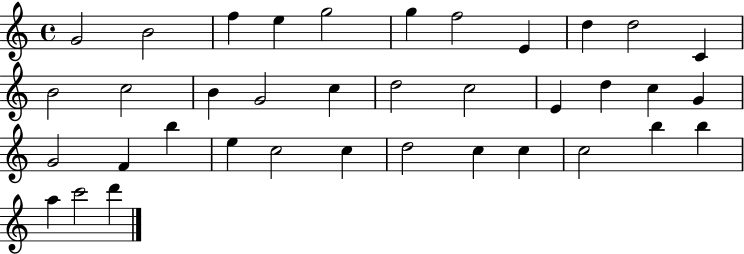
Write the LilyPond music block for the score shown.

{
  \clef treble
  \time 4/4
  \defaultTimeSignature
  \key c \major
  g'2 b'2 | f''4 e''4 g''2 | g''4 f''2 e'4 | d''4 d''2 c'4 | \break b'2 c''2 | b'4 g'2 c''4 | d''2 c''2 | e'4 d''4 c''4 g'4 | \break g'2 f'4 b''4 | e''4 c''2 c''4 | d''2 c''4 c''4 | c''2 b''4 b''4 | \break a''4 c'''2 d'''4 | \bar "|."
}